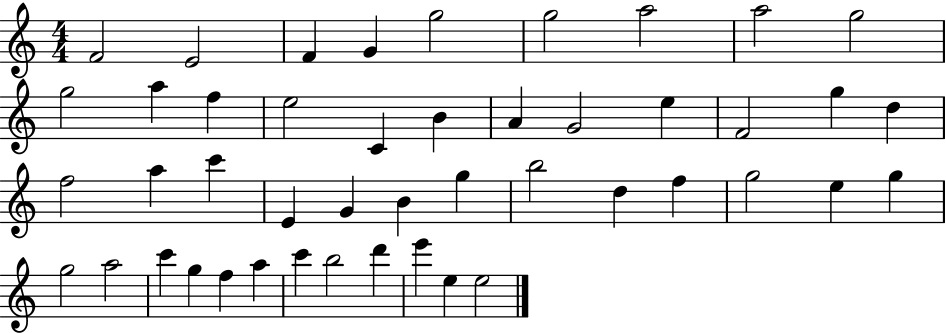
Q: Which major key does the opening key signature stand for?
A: C major